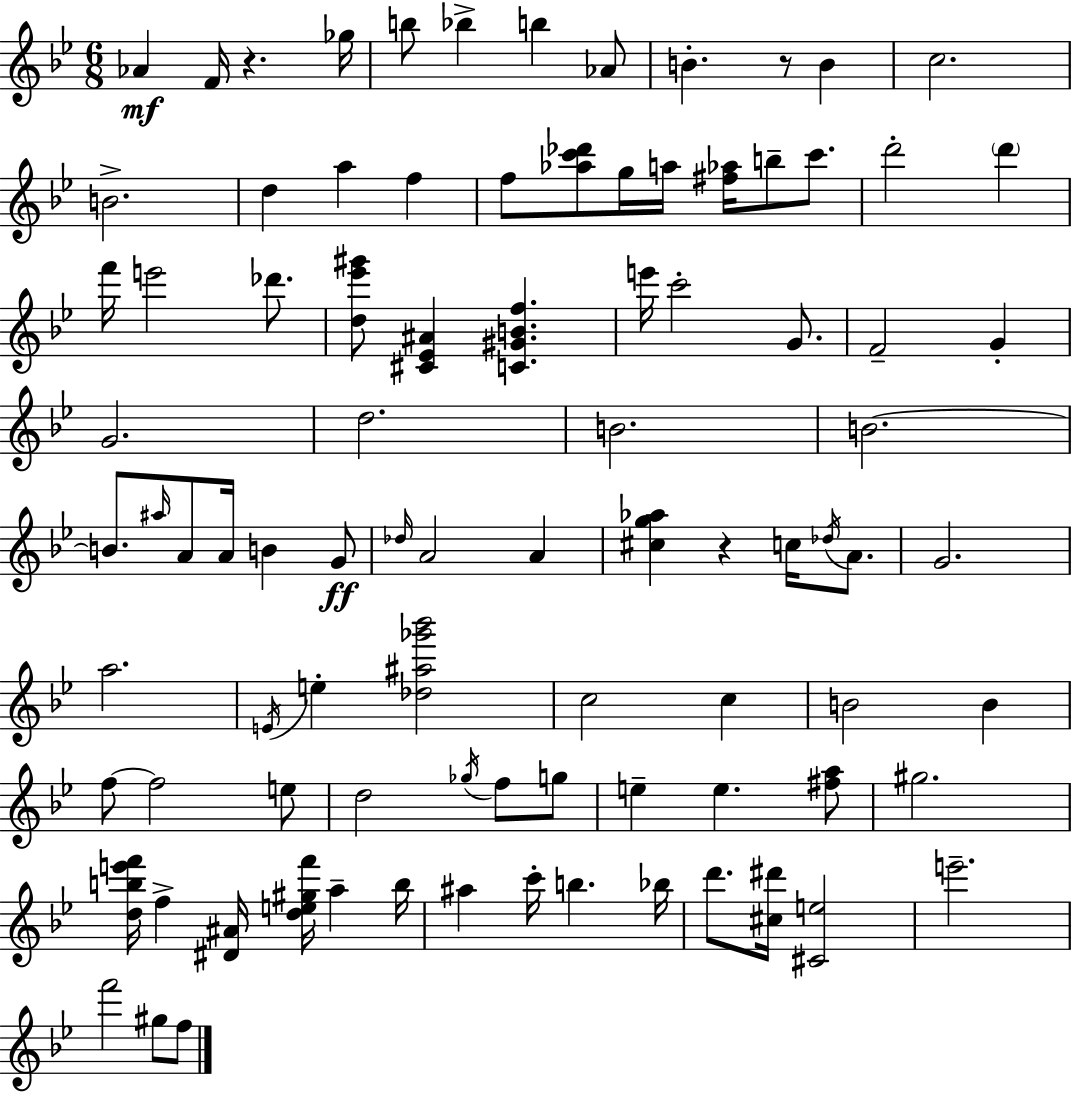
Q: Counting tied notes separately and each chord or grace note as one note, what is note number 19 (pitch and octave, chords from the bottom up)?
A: [F#5,Ab5]